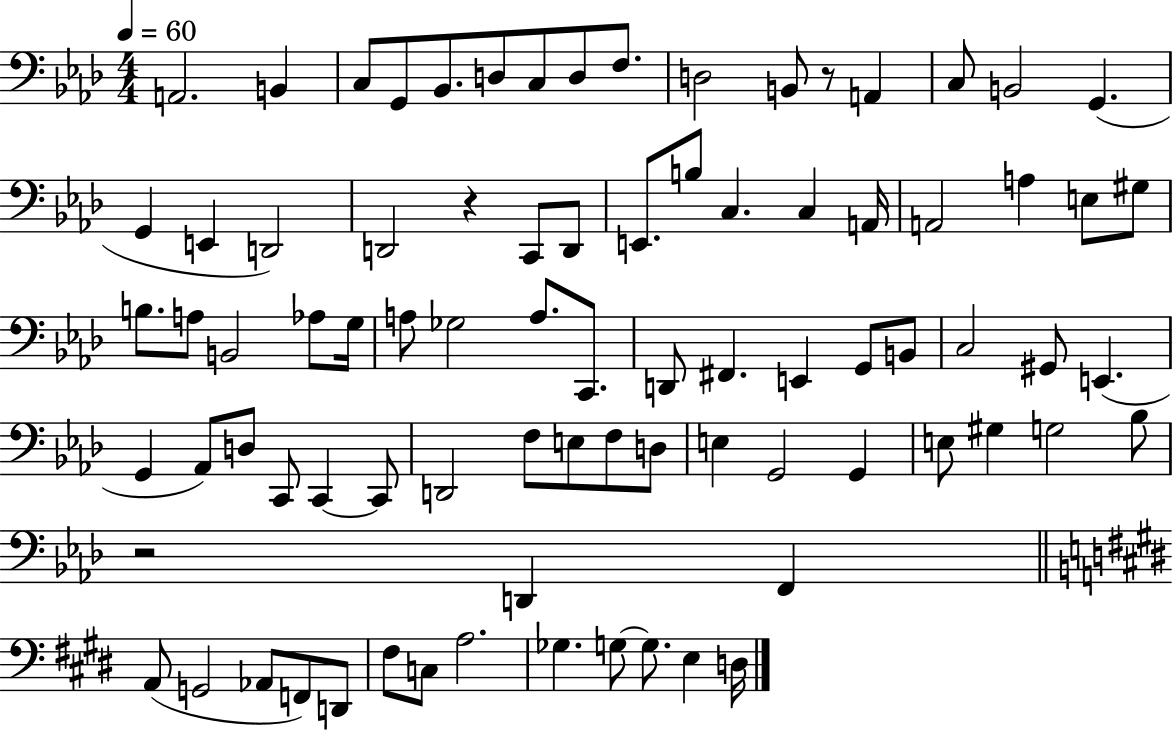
A2/h. B2/q C3/e G2/e Bb2/e. D3/e C3/e D3/e F3/e. D3/h B2/e R/e A2/q C3/e B2/h G2/q. G2/q E2/q D2/h D2/h R/q C2/e D2/e E2/e. B3/e C3/q. C3/q A2/s A2/h A3/q E3/e G#3/e B3/e. A3/e B2/h Ab3/e G3/s A3/e Gb3/h A3/e. C2/e. D2/e F#2/q. E2/q G2/e B2/e C3/h G#2/e E2/q. G2/q Ab2/e D3/e C2/e C2/q C2/e D2/h F3/e E3/e F3/e D3/e E3/q G2/h G2/q E3/e G#3/q G3/h Bb3/e R/h D2/q F2/q A2/e G2/h Ab2/e F2/e D2/e F#3/e C3/e A3/h. Gb3/q. G3/e G3/e. E3/q D3/s